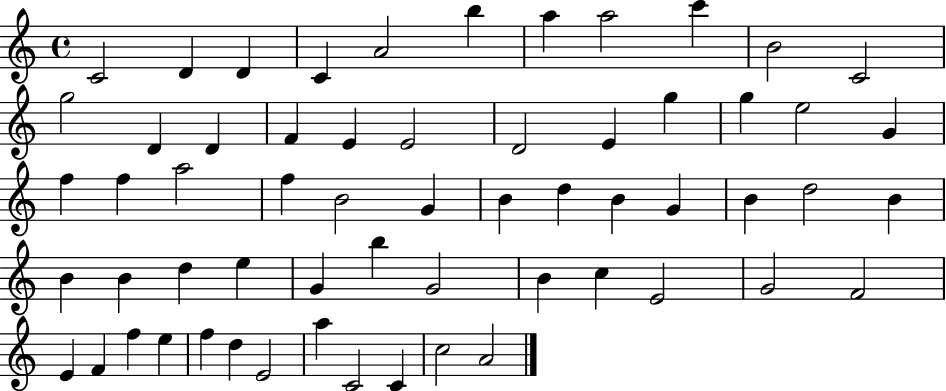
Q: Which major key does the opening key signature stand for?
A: C major